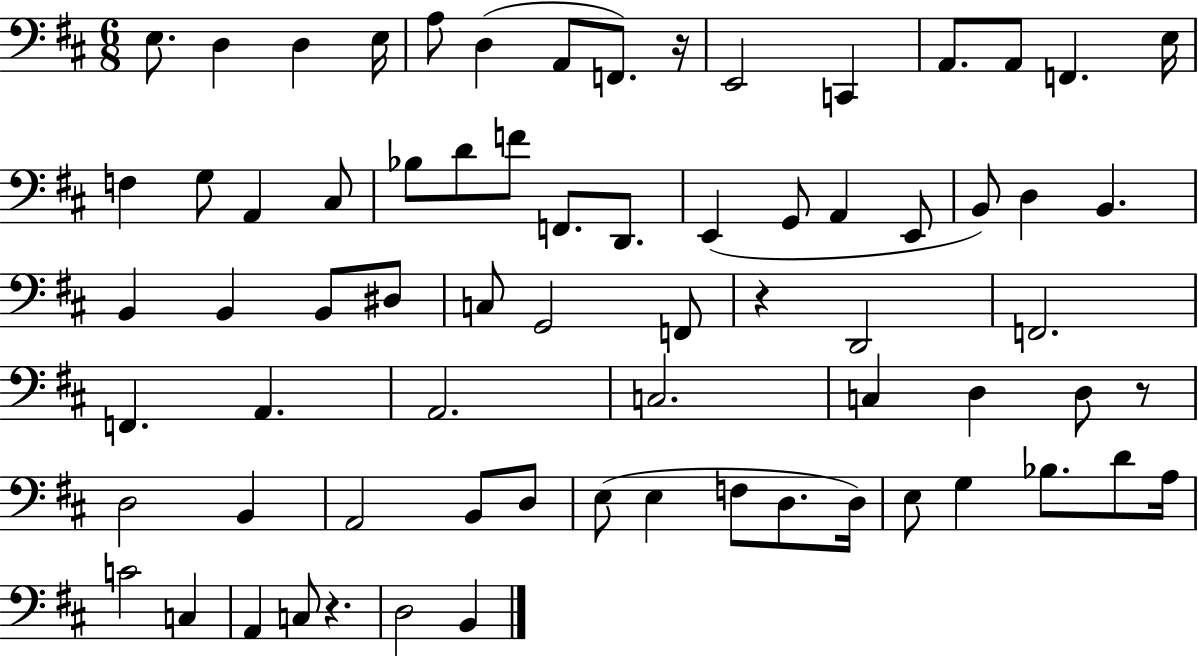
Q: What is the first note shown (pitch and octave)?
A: E3